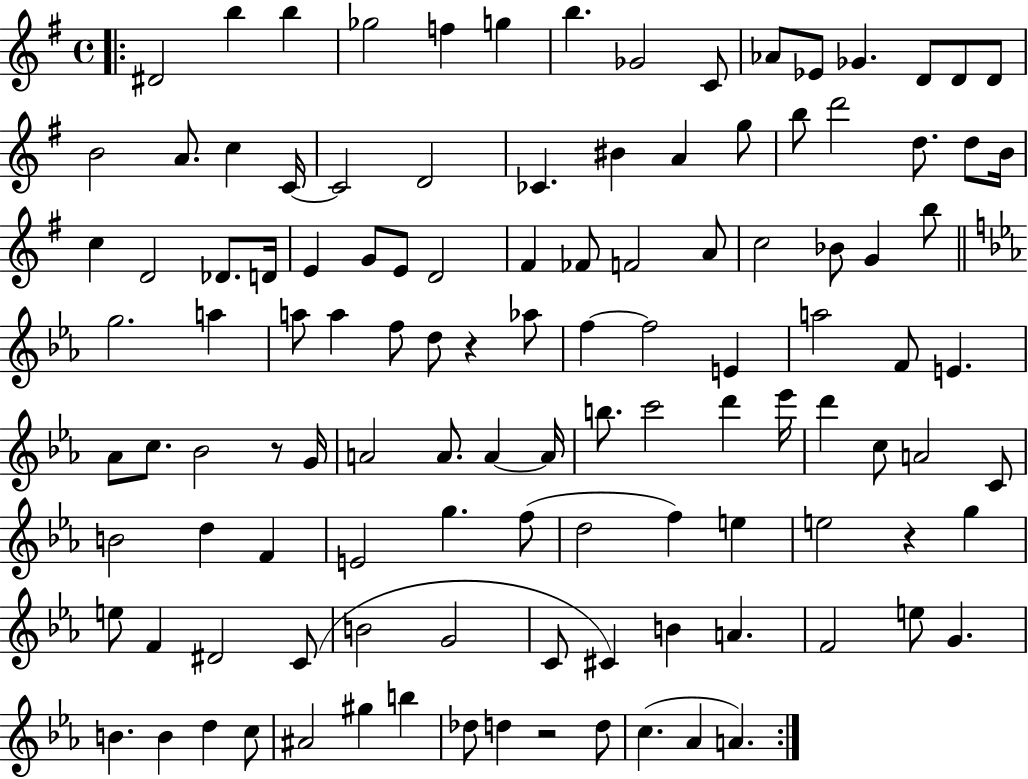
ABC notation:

X:1
T:
M:C
L:1/8
K:G
|: ^D4 b2 b2 | _g4 =f2 =g2 | b3 _G4 C | _A _E _G3 D D D |
B4 A3/2 c2 C/2- | C4 D4 | _C3 ^B2 A2 g | b d'4 d3/2 d B/2 |
c2 D4 _D3/2 =D/2 | E2 G E D4 | F2 _F =F4 A | c4 _B G2 =b ||
K:Eb
g6 =a2 | =a =a2 f d z2 _a | f2- f4 =E2 | =a4 F =E3 |
A c3/2 B4 z G/2 | =A4 =A3/2 =A2- =A/2 | =b3/2 c'4 d'2 e'/2 | d'2 c =A4 C |
=B4 d2 F2 | =E4 g3 (f | d4 f2) =e2 | =e4 z2 g2 |
=e F2 ^D4 (C | =B4 G4 | C ^C2) =B2 =A3 | F4 =e G3 |
=B3 =B2 d2 c | ^A4 ^g2 =b2 | _d =d2 z4 =d | (c3 A2 =A3) :|